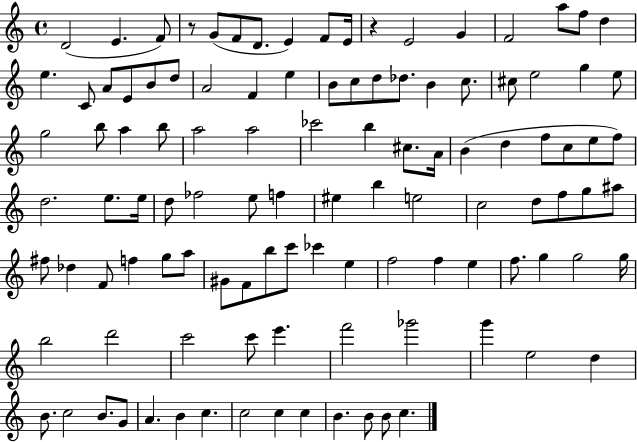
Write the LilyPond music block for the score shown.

{
  \clef treble
  \time 4/4
  \defaultTimeSignature
  \key c \major
  d'2( e'4. f'8) | r8 g'8( f'8 d'8. e'4) f'8 e'16 | r4 e'2 g'4 | f'2 a''8 f''8 d''4 | \break e''4. c'8 a'8 e'8 b'8 d''8 | a'2 f'4 e''4 | b'8 c''8 d''8 des''8. b'4 c''8. | cis''8 e''2 g''4 e''8 | \break g''2 b''8 a''4 b''8 | a''2 a''2 | ces'''2 b''4 cis''8. a'16 | b'4( d''4 f''8 c''8 e''8 f''8) | \break d''2. e''8. e''16 | d''8 fes''2 e''8 f''4 | eis''4 b''4 e''2 | c''2 d''8 f''8 g''8 ais''8 | \break fis''8 des''4 f'8 f''4 g''8 a''8 | gis'8 f'8 b''8 c'''8 ces'''4 e''4 | f''2 f''4 e''4 | f''8. g''4 g''2 g''16 | \break b''2 d'''2 | c'''2 c'''8 e'''4. | f'''2 ges'''2 | g'''4 e''2 d''4 | \break b'8. c''2 b'8. g'8 | a'4. b'4 c''4. | c''2 c''4 c''4 | b'4. b'8 b'8 c''4. | \break \bar "|."
}